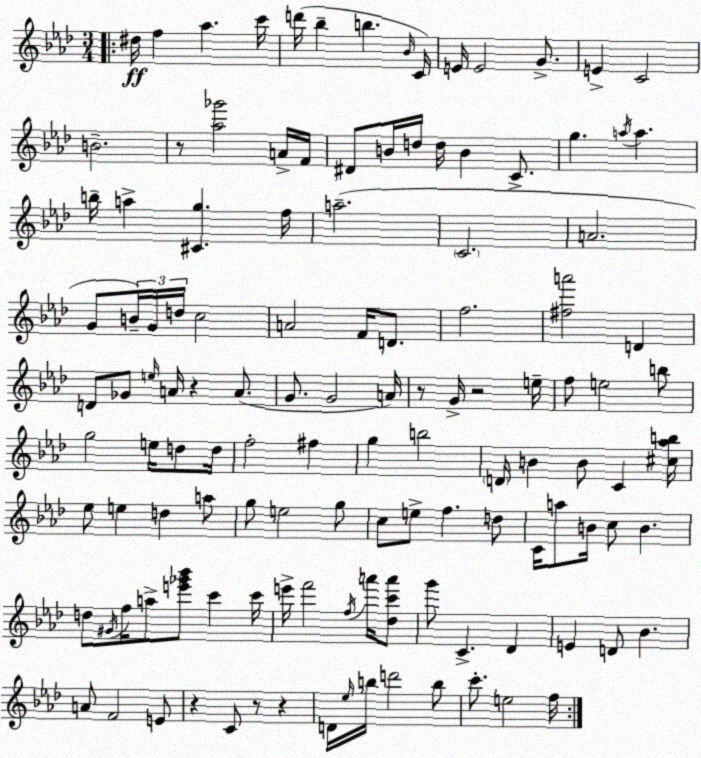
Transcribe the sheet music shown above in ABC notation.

X:1
T:
M:3/4
L:1/8
K:Ab
|: !ff!^d/2 f2 a3 c'/2 | (=d'/2 !tenuto!b2 =b3 {_B/2} C/2) | =E/2 =E4 !accent!G3/2 | !accent!=E2 C4 |
!tenuto!=B6 | z [a_g']4 !accent!=A/2 F/2 | ^D =B/2 =d/2 =d/2 =B2 !accent!C3/2 | g3 {/=a/2} =a3 |
!tenuto!=b/2 !accent!=a2 [^Cg]3 f/2 | (!tenuto!=a6 | C6 | =A6 |
G (3!tenuto!=B/2) G/2 =d/2 c4 | =A4 F/2 =D3/2 | f6 | [^f=a']4 =D2 |
=D _G {=e/2} =A/2 z2 (=A3/2 | G3/2 G4 =A/2) | z !accent!G/2 z4 !tenuto!=e/2 | f =e4 =b |
g4 =e/2 =d =d/2 | .f4 ^f2 | g2 =b4 | =D/2 =B2 =B C2 [^ca=b]/2 |
e =e2 =d2 =a | g =e4 g | c !accent!=e f3 =d | C/2 =a =B/2 c =B3 |
=d {/^G/2} f/2 !accent!=a [=e'_g'b'] c'2 c'/2 | !accent!=e'/2 f'4 {/f/2} =a'/2 [dc'=a'] | g' !accent!C3 D2 | =E2 =D B3 |
=A F4 =E | z2 C z z2 | =D/2 {e/2} =b/2 =d'4 =b | .c'3/2 =e4 f/2 :|